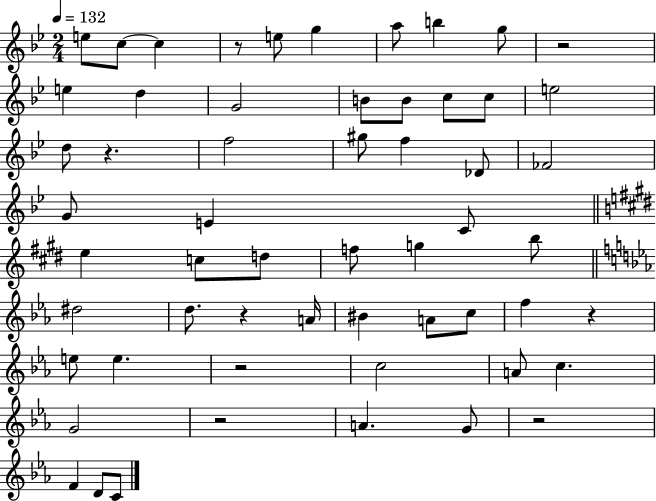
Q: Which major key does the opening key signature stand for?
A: Bb major